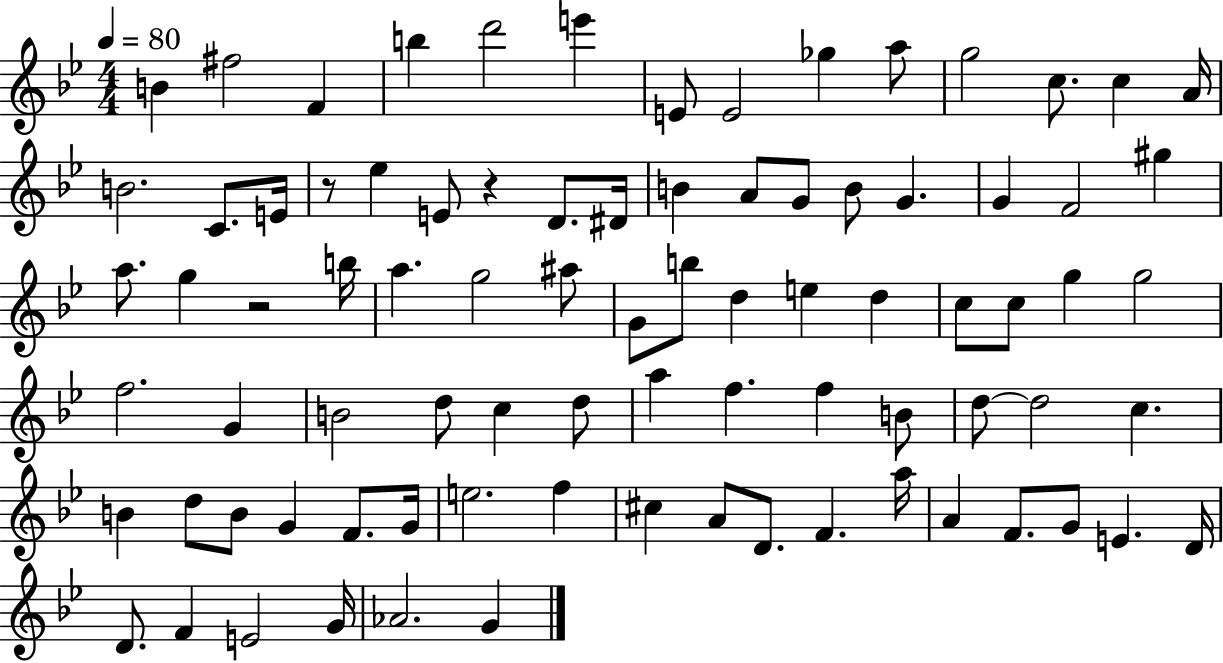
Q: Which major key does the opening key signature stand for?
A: Bb major